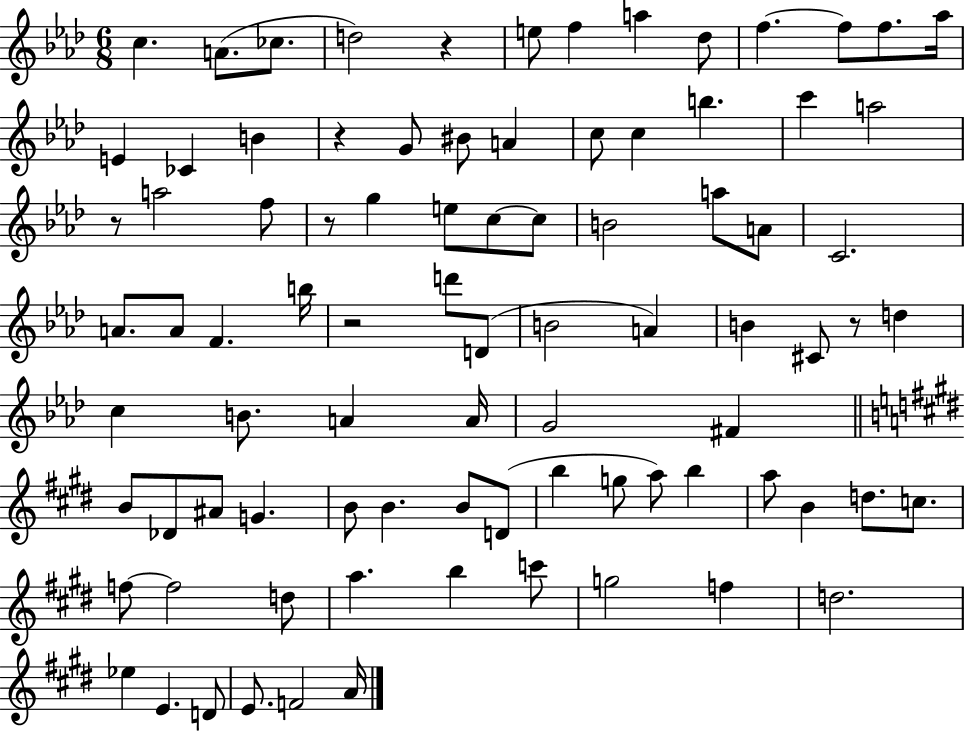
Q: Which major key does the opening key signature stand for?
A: Ab major